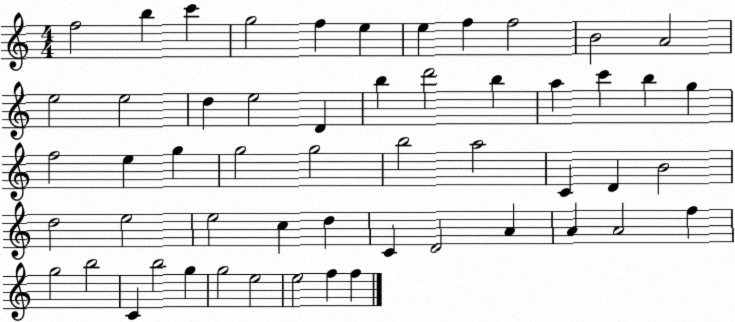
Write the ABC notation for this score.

X:1
T:
M:4/4
L:1/8
K:C
f4 b2 c'2 | g4 f2 e2 | e2 f2 f4 | B4 A4 |
e4 e4 | d2 e4 D2 | b2 d'4 b2 | a2 c'2 b2 g2 |
f4 e2 g2 | g4 g4 | b4 a4 | C2 D2 B4 |
d4 e4 | e4 c2 d2 | C2 D4 A2 | A2 A4 f2 |
g4 b4 | C2 b4 g2 | g4 e4 | e4 f2 f2 |]